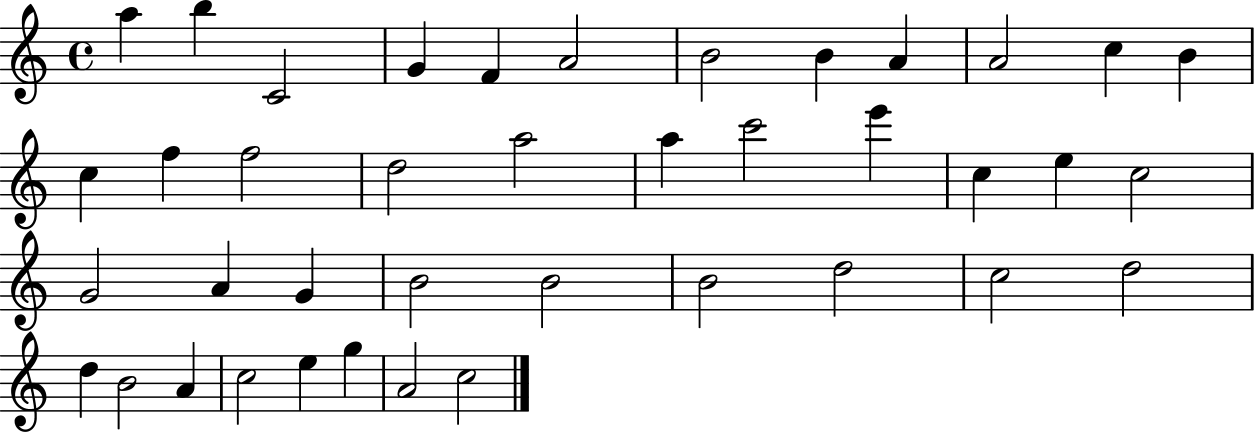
A5/q B5/q C4/h G4/q F4/q A4/h B4/h B4/q A4/q A4/h C5/q B4/q C5/q F5/q F5/h D5/h A5/h A5/q C6/h E6/q C5/q E5/q C5/h G4/h A4/q G4/q B4/h B4/h B4/h D5/h C5/h D5/h D5/q B4/h A4/q C5/h E5/q G5/q A4/h C5/h